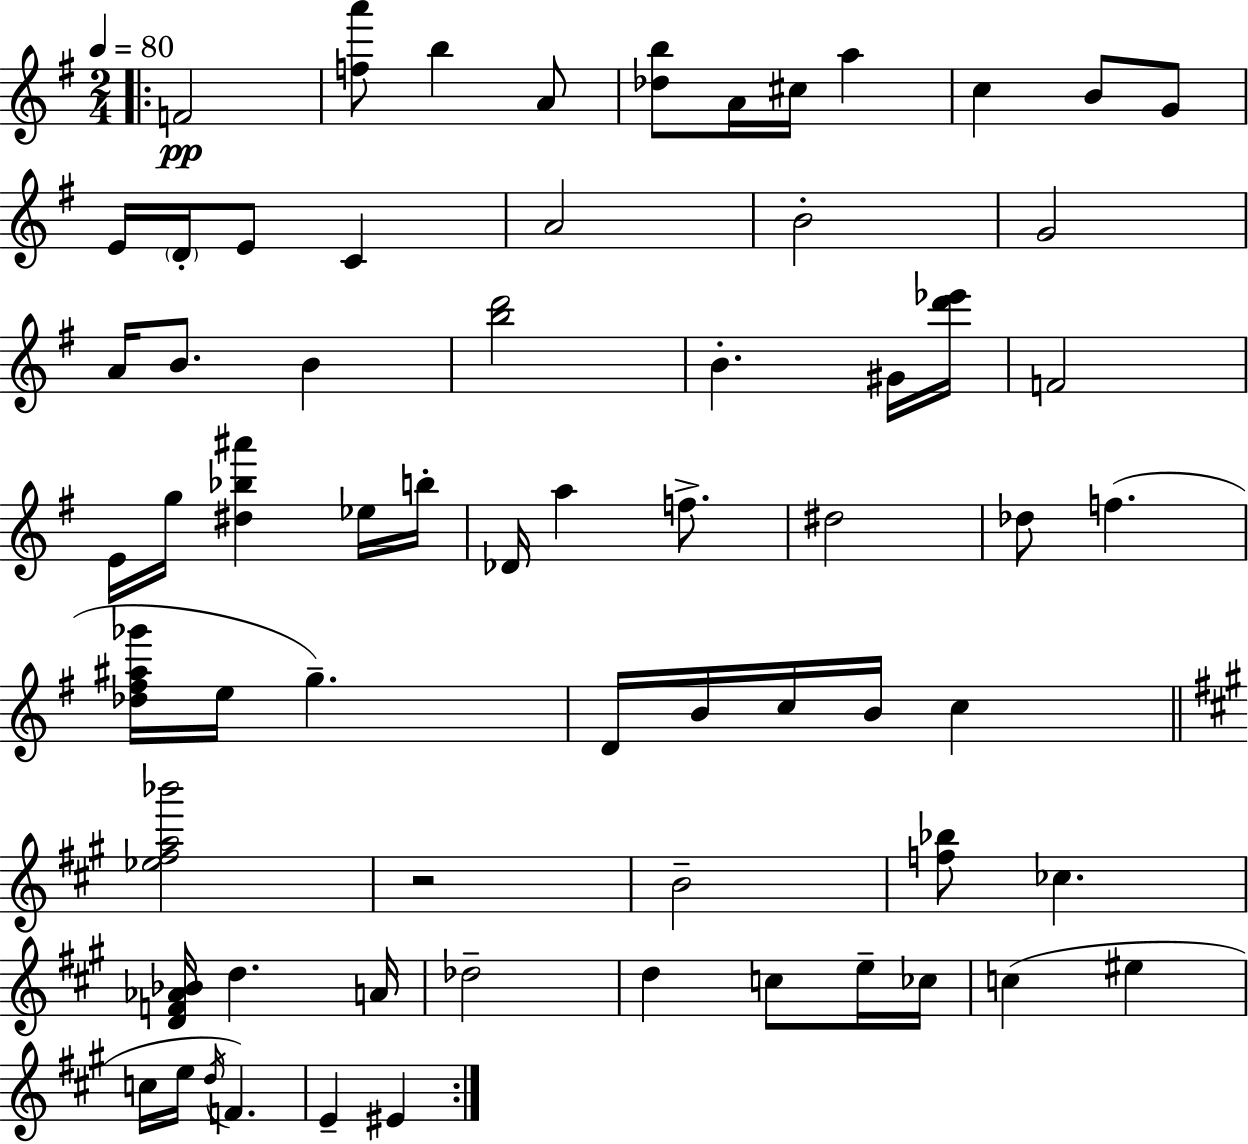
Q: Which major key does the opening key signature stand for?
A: G major